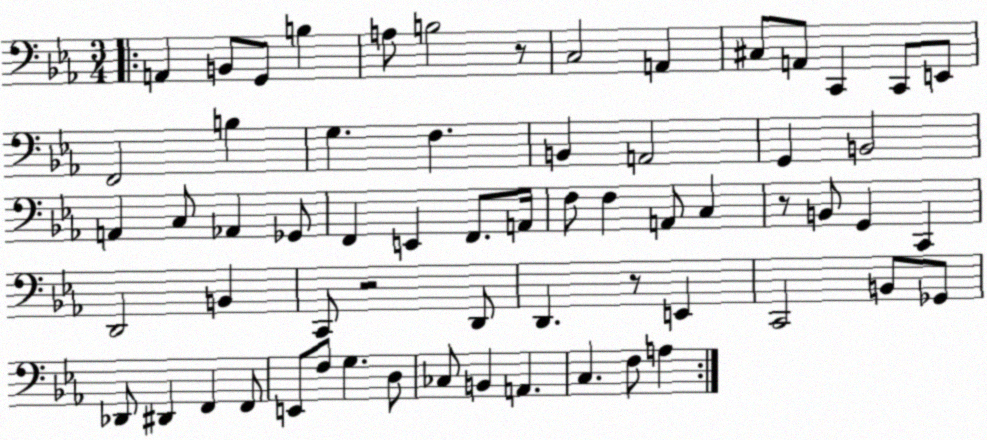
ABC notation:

X:1
T:
M:3/4
L:1/8
K:Eb clef=bass
|: =A,,2 =B,, G,, =B,2 | =A, =B,4 z | C,4 =A,,2 | ^C, =A,, =C,,2 =C,, =E,, |
F,,4 =B,2 | G,3 F,3 | =B,,2 =A,,4 | G,,2 =B,,4 |
=A,,2 C, _A,,2 _G,, | F,,2 =E,,2 F,,3/2 =A,,/2 | F, F,2 =A,, C,2 | z =B,, G,,2 C,,2 |
D,,4 =B,,2 | C,, z4 D,, | D,,3 z =E,,2 | C,,4 =B,, _G,, |
_D,, ^D,,2 F,,2 F,, | =E,, F, G,3 D, | _C, =B,,2 =A,,3 | C,3 F, =A,2 :|